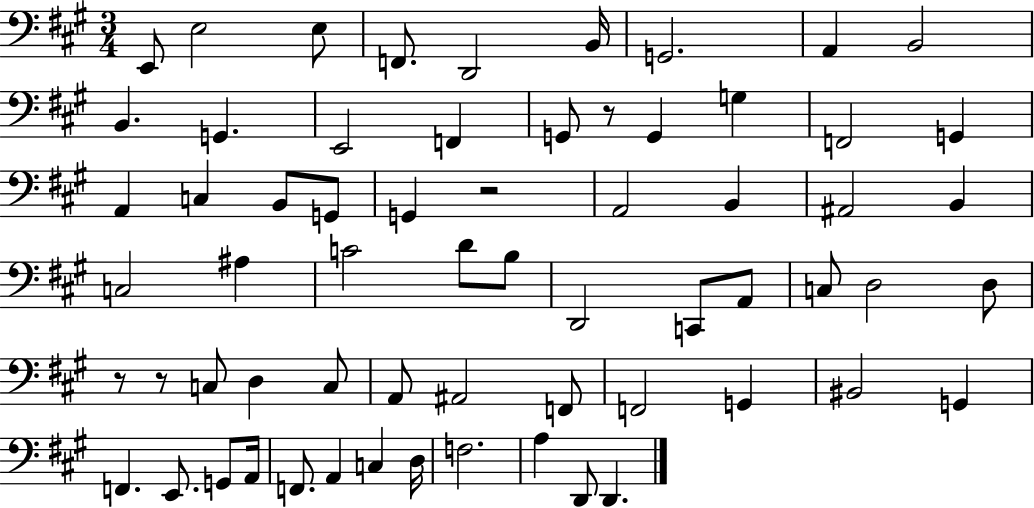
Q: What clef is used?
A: bass